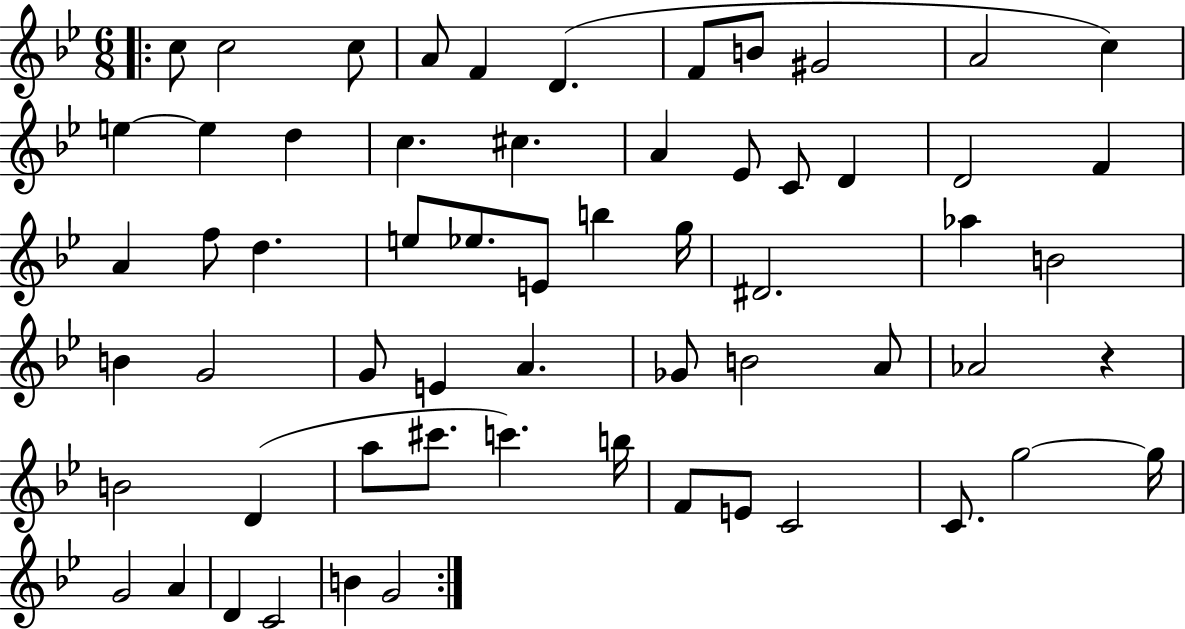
{
  \clef treble
  \numericTimeSignature
  \time 6/8
  \key bes \major
  \repeat volta 2 { \bar ".|:" c''8 c''2 c''8 | a'8 f'4 d'4.( | f'8 b'8 gis'2 | a'2 c''4) | \break e''4~ e''4 d''4 | c''4. cis''4. | a'4 ees'8 c'8 d'4 | d'2 f'4 | \break a'4 f''8 d''4. | e''8 ees''8. e'8 b''4 g''16 | dis'2. | aes''4 b'2 | \break b'4 g'2 | g'8 e'4 a'4. | ges'8 b'2 a'8 | aes'2 r4 | \break b'2 d'4( | a''8 cis'''8. c'''4.) b''16 | f'8 e'8 c'2 | c'8. g''2~ g''16 | \break g'2 a'4 | d'4 c'2 | b'4 g'2 | }
}